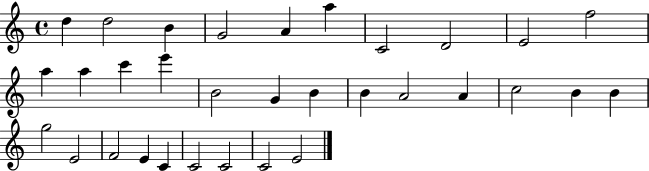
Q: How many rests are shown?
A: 0